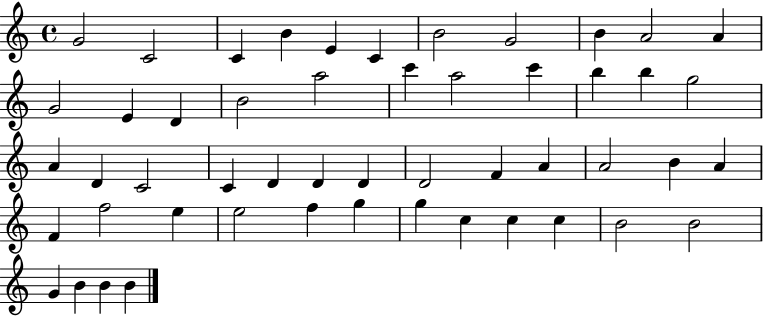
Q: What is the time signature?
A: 4/4